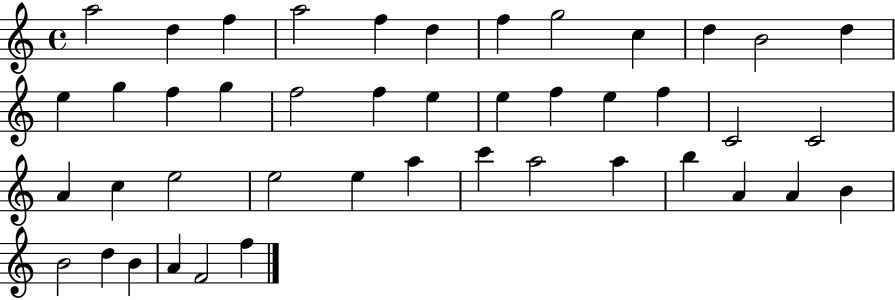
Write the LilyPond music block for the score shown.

{
  \clef treble
  \time 4/4
  \defaultTimeSignature
  \key c \major
  a''2 d''4 f''4 | a''2 f''4 d''4 | f''4 g''2 c''4 | d''4 b'2 d''4 | \break e''4 g''4 f''4 g''4 | f''2 f''4 e''4 | e''4 f''4 e''4 f''4 | c'2 c'2 | \break a'4 c''4 e''2 | e''2 e''4 a''4 | c'''4 a''2 a''4 | b''4 a'4 a'4 b'4 | \break b'2 d''4 b'4 | a'4 f'2 f''4 | \bar "|."
}